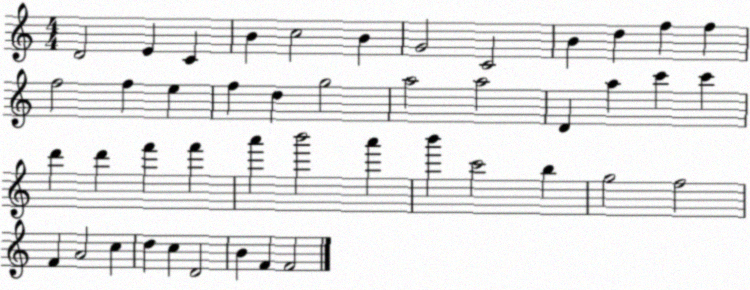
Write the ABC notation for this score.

X:1
T:
M:4/4
L:1/8
K:C
D4 E2 C2 | B2 c4 B2 | G4 C4 | B2 d2 f2 f2 |
f4 f2 e2 | f2 d2 g4 | a4 a4 | D2 a2 c'2 c'2 |
d'2 d'2 f'2 f'2 | a'2 b'4 a'2 | b'2 c'4 b2 | g4 f4 |
F2 A4 c2 | d2 c2 D4 | B2 F2 F4 |]